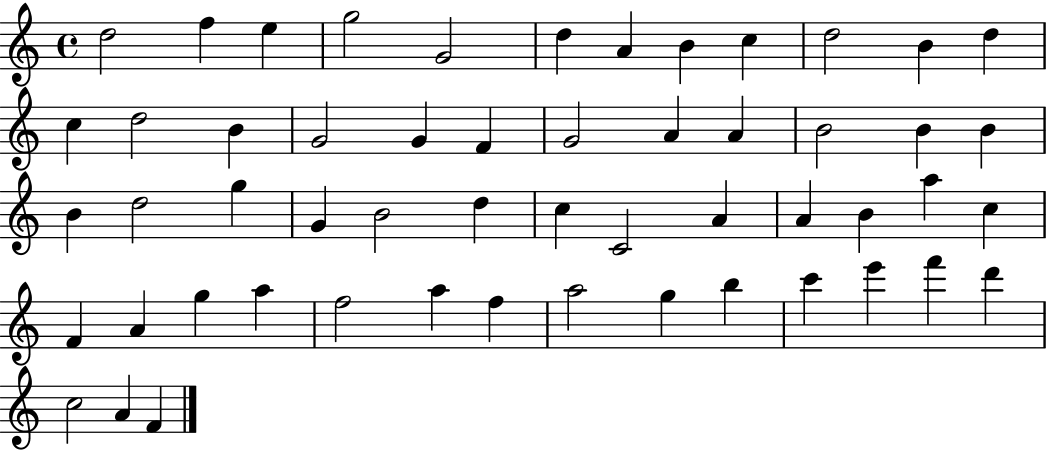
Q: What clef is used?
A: treble